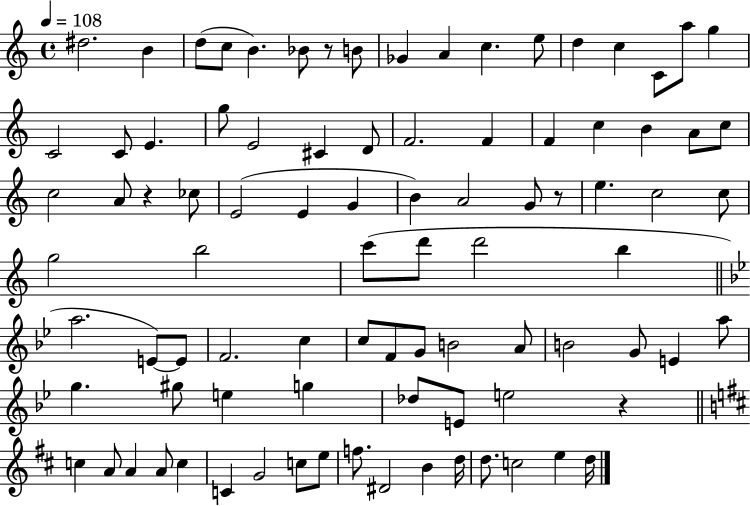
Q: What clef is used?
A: treble